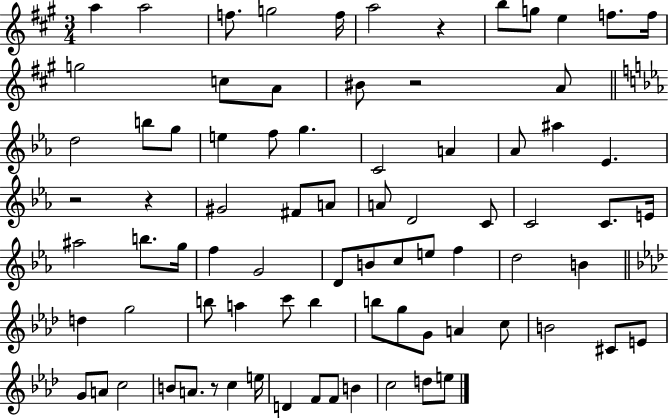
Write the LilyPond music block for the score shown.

{
  \clef treble
  \numericTimeSignature
  \time 3/4
  \key a \major
  a''4 a''2 | f''8. g''2 f''16 | a''2 r4 | b''8 g''8 e''4 f''8. f''16 | \break g''2 c''8 a'8 | bis'8 r2 a'8 | \bar "||" \break \key c \minor d''2 b''8 g''8 | e''4 f''8 g''4. | c'2 a'4 | aes'8 ais''4 ees'4. | \break r2 r4 | gis'2 fis'8 a'8 | a'8 d'2 c'8 | c'2 c'8. e'16 | \break ais''2 b''8. g''16 | f''4 g'2 | d'8 b'8 c''8 e''8 f''4 | d''2 b'4 | \break \bar "||" \break \key aes \major d''4 g''2 | b''8 a''4 c'''8 b''4 | b''8 g''8 g'8 a'4 c''8 | b'2 cis'8 e'8 | \break g'8 a'8 c''2 | b'8 a'8. r8 c''4 e''16 | d'4 f'8 f'8 b'4 | c''2 d''8 e''8 | \break \bar "|."
}